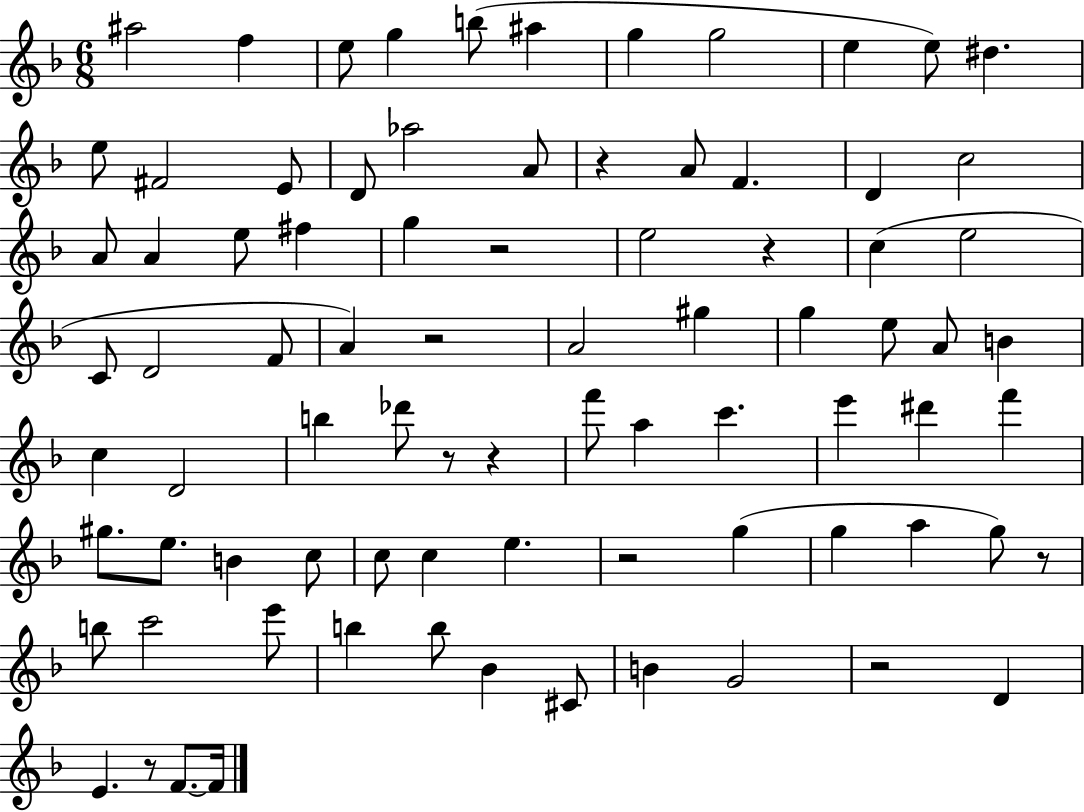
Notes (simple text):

A#5/h F5/q E5/e G5/q B5/e A#5/q G5/q G5/h E5/q E5/e D#5/q. E5/e F#4/h E4/e D4/e Ab5/h A4/e R/q A4/e F4/q. D4/q C5/h A4/e A4/q E5/e F#5/q G5/q R/h E5/h R/q C5/q E5/h C4/e D4/h F4/e A4/q R/h A4/h G#5/q G5/q E5/e A4/e B4/q C5/q D4/h B5/q Db6/e R/e R/q F6/e A5/q C6/q. E6/q D#6/q F6/q G#5/e. E5/e. B4/q C5/e C5/e C5/q E5/q. R/h G5/q G5/q A5/q G5/e R/e B5/e C6/h E6/e B5/q B5/e Bb4/q C#4/e B4/q G4/h R/h D4/q E4/q. R/e F4/e. F4/s